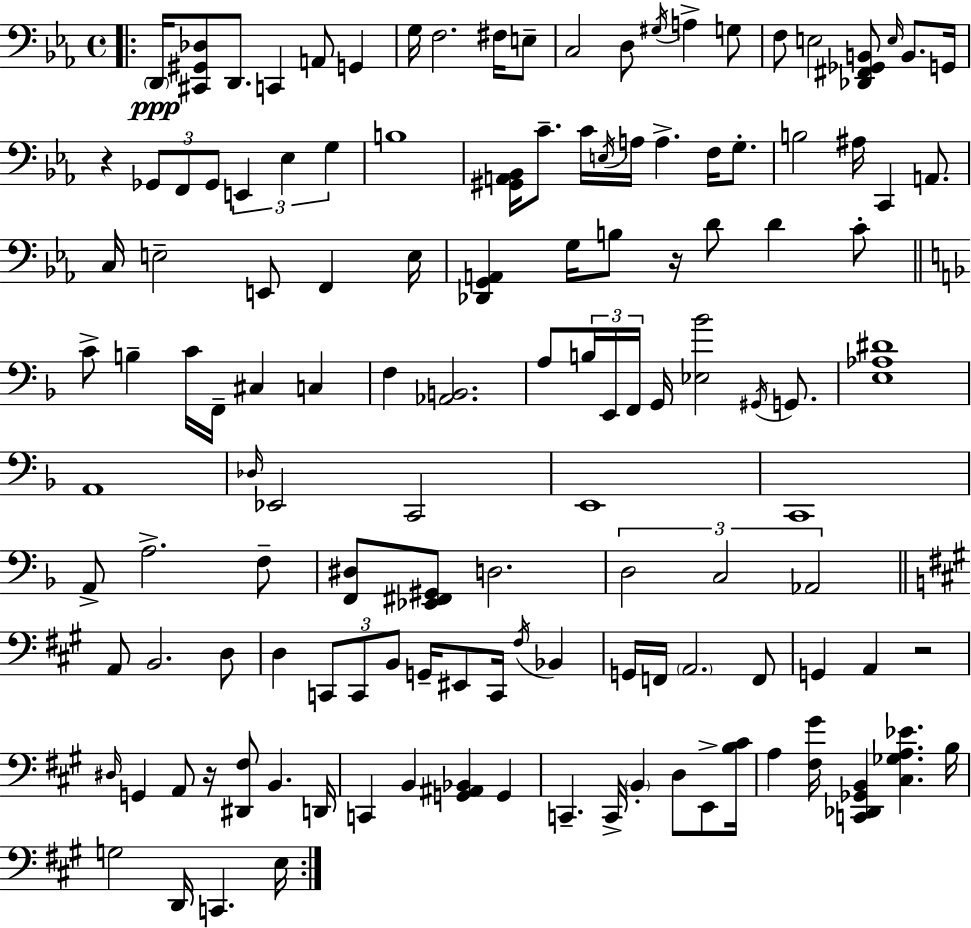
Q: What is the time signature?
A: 4/4